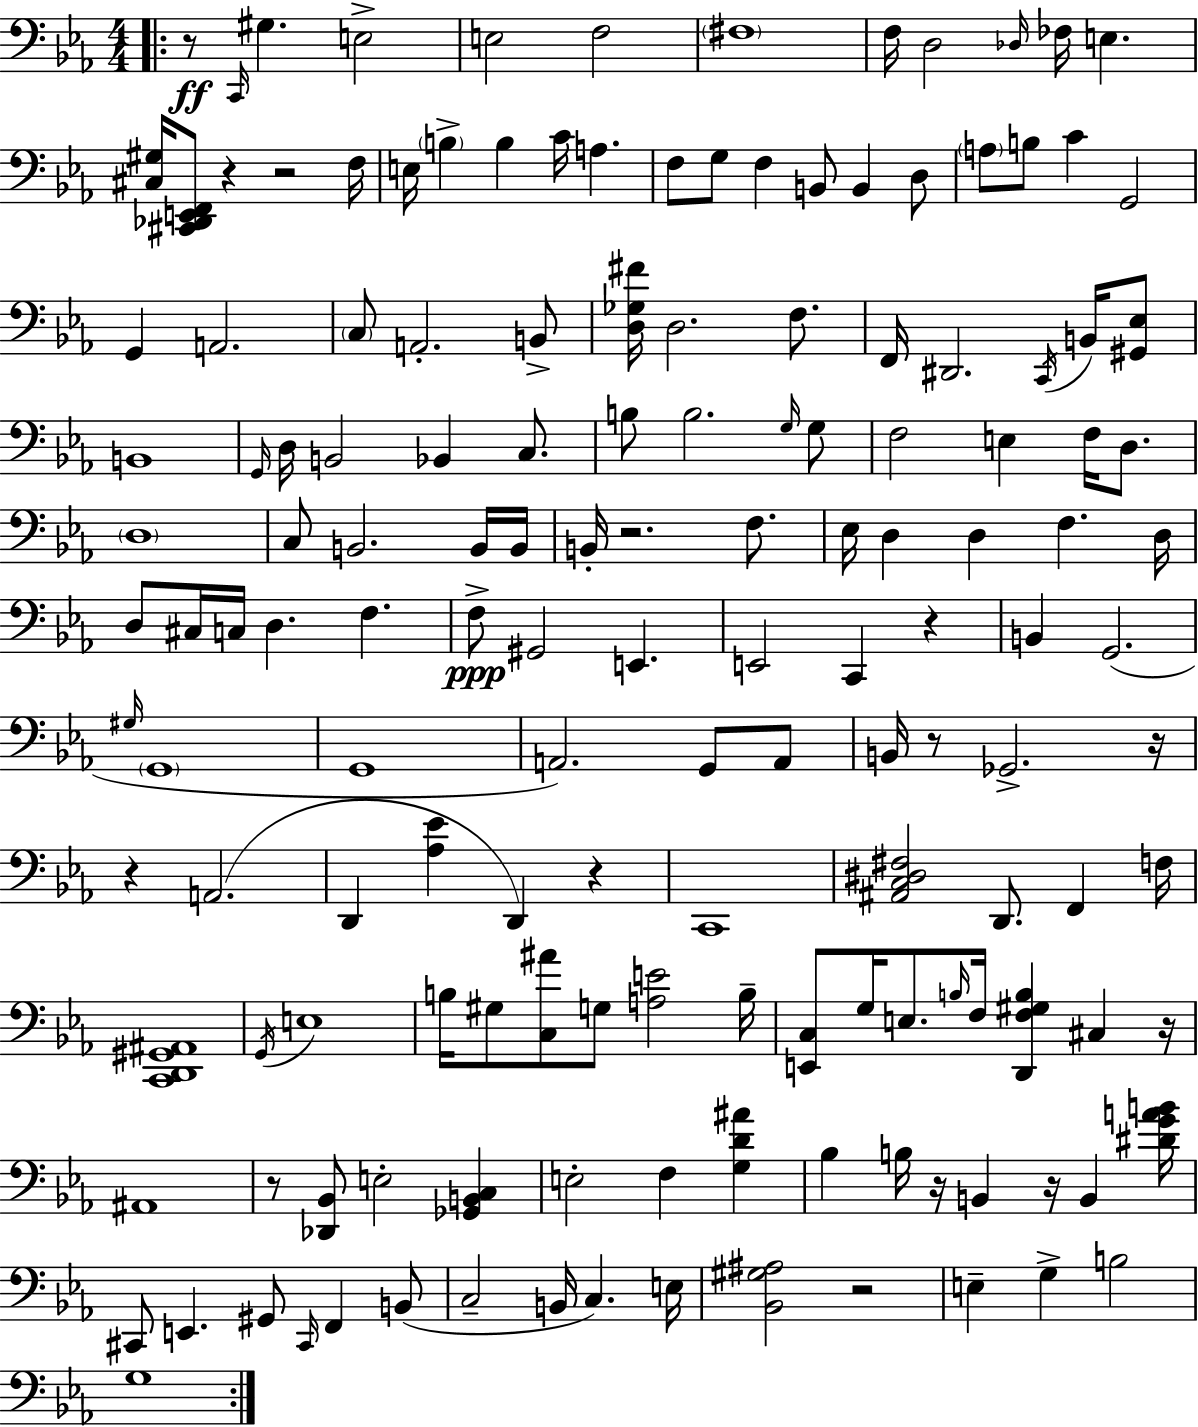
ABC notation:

X:1
T:
M:4/4
L:1/8
K:Eb clef=bass
|: !ff!z {C,,/2} ^G,3 !accent!=E,4 | =E,4 F,4 | ^F,8 | F,/2 D,4 {_D,/2} _F,/2 =E,3 |
[^C,^G,]/2 [^C,,_D,,=E,,F,,] z2 z4 F,/2 | =E,/2 !accent!=B,2 =B,2 C/2 =A,3 | F, G, F,2 =B,, =B,,2 D, | =A, =B, C2 G,,4 |
G,,2 =A,,6 | C, .=A,,6 !accent!=B,, | [D,_G,^F]/2 D,6 =F,3/2 | F,,/2 ^D,,6 {/C,,/2} =B,,/2 [^G,,E,] |
=B,,8 | {G,,/2} D,/2 =B,,4 _B,,2 C,3/2 | =B, =B,6 {G,/2} G, | F,4 =E,2 F,/2 D,3/2 |
D,8 | C, =B,,6 =B,,/2 =B,,/2 | .=B,,/2 z6 F,3/2 | E,/2 D,2 D,2 F,3 D,/2 |
D, ^C,/2 =C,/2 D,3 F,3 | !ppp!!accent!F, ^G,,4 =E,,3 | =E,,4 C,,2 z2 | =B,,2 (G,,6 |
{^G,/2} =G,,8 | G,,8 | =A,,6) G,, =A,, | =B,,/2 z !accent!_G,,6 z/2 |
z2 (=A,,6 | D,,2 [A,E]2 D,,2) z2 | C,,8 | [^A,,C,^D,^F,]4 =D,,3/2 =F,,2 =F,/2 |
[C,,D,,^G,,^A,,]8 | {/G,,/2} =E,8 | =B,/2 ^G, [C,^A] =G, [=A,=E]4 !tenuto!=B,/2 | [=E,,C,] G,/2 =E,3/2 {=B,/2} F,/2 [D,,F,^G,=B,]2 ^C,2 z/2 |
^A,,8 | z [_D,,B,,] .=E,4 [_G,,=B,,C,]2 | .=E,4 F,2 [G,D^A]2 | B,2 =B,/2 z/2 =B,,2 z/2 =B,,2 [^DG=A=B]/2 |
^C,, =E,,3 ^G,, {^C,,/2} F,,2 (=B,, | !tenuto!C,4 =B,,/2 C,3) =E,/2 | [B,,^G,^A,]4 z4 | !tenuto!=E,2 !accent!G,2 =B,4 |
G,8 :|